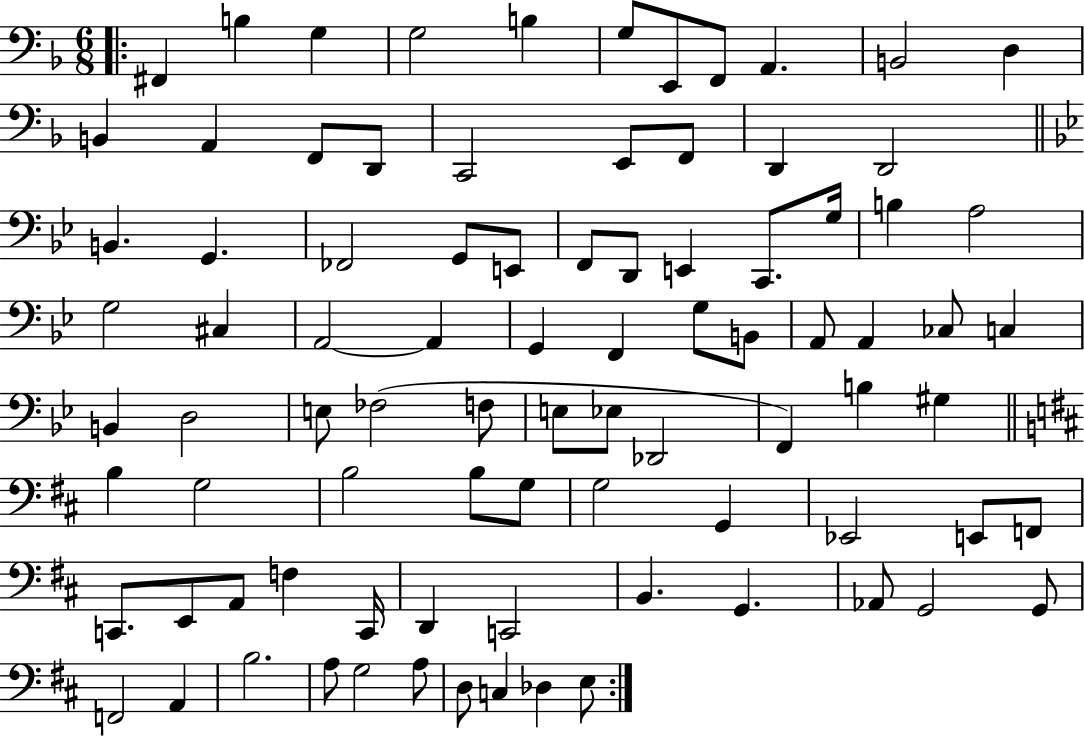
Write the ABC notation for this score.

X:1
T:
M:6/8
L:1/8
K:F clef=bass
|: ^F,,2 =B,2 G,2 | G,4 =B,2 | G, E,, F,, A,,3 | =B,,4 D,2 |
=B,,2 A,,2 F,, D,, | C,,4 E,, F,, | D,,2 D,,4 ||
K:Bb clef=bass
=B,,3 G,,3 | _F,,4 G,, =E,, | F,, D,, =E,,2 C,,3/2 G,/2 | =B,2 A,4 |
G,4 ^C,2 | A,,4- A,,2 | G,,2 F,,2 G, =B,, | A,, A,,2 _C, =C,2 |
=B,,2 D,4 | =E, (_F,4 =F, | =E, _E, _D,,4 | F,,2) =B,2 ^G,2 ||
K:Bm clef=bass
B,2 G,4 | B,4 B, G, | G,4 G,,2 | _E,,4 =E,, =F,, |
=C,,3/2 E,, A,, =F,2 =C,,/2 | D,,2 =C,,4 | B,,3 G,,3 | _A,, G,,4 G,, |
=F,,4 A,,2 | B,6 | A, G,4 A, | D, =C,2 _D,2 E, :|